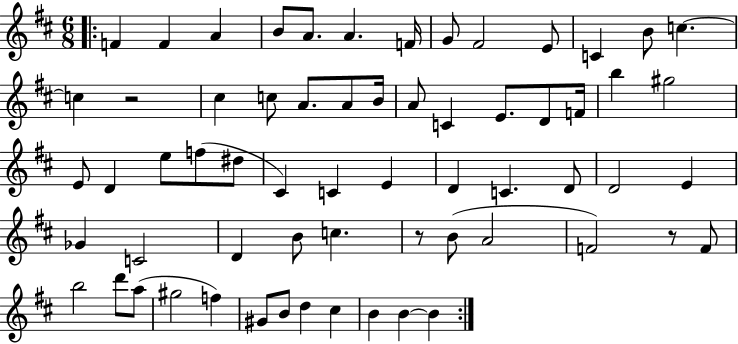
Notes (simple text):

F4/q F4/q A4/q B4/e A4/e. A4/q. F4/s G4/e F#4/h E4/e C4/q B4/e C5/q. C5/q R/h C#5/q C5/e A4/e. A4/e B4/s A4/e C4/q E4/e. D4/e F4/s B5/q G#5/h E4/e D4/q E5/e F5/e D#5/e C#4/q C4/q E4/q D4/q C4/q. D4/e D4/h E4/q Gb4/q C4/h D4/q B4/e C5/q. R/e B4/e A4/h F4/h R/e F4/e B5/h D6/e A5/e G#5/h F5/q G#4/e B4/e D5/q C#5/q B4/q B4/q B4/q